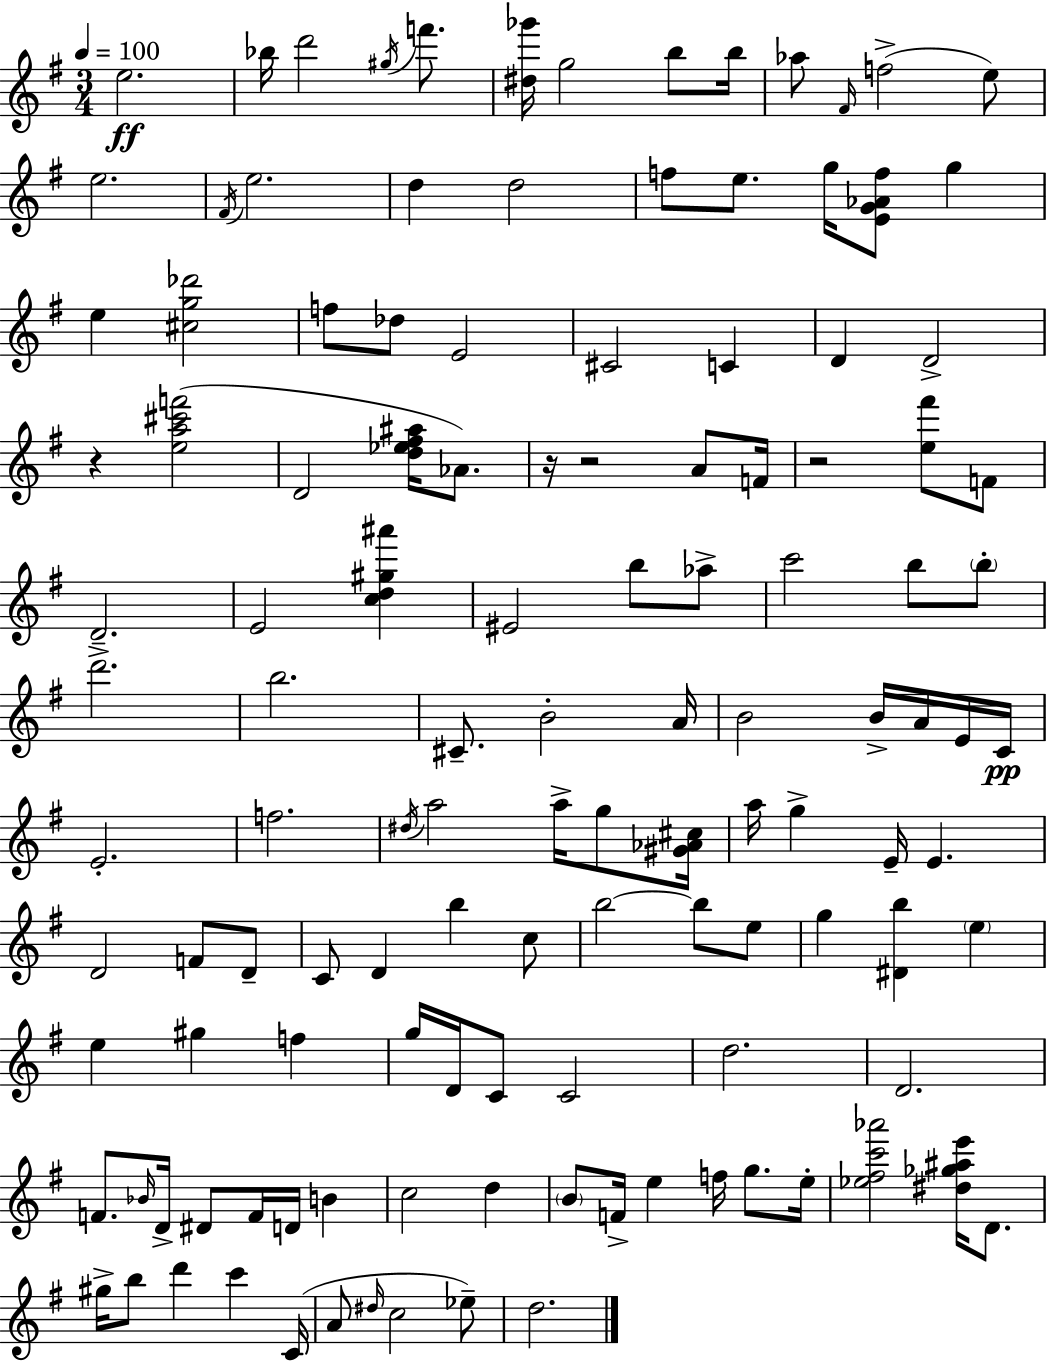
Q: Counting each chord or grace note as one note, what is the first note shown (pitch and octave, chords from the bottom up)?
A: E5